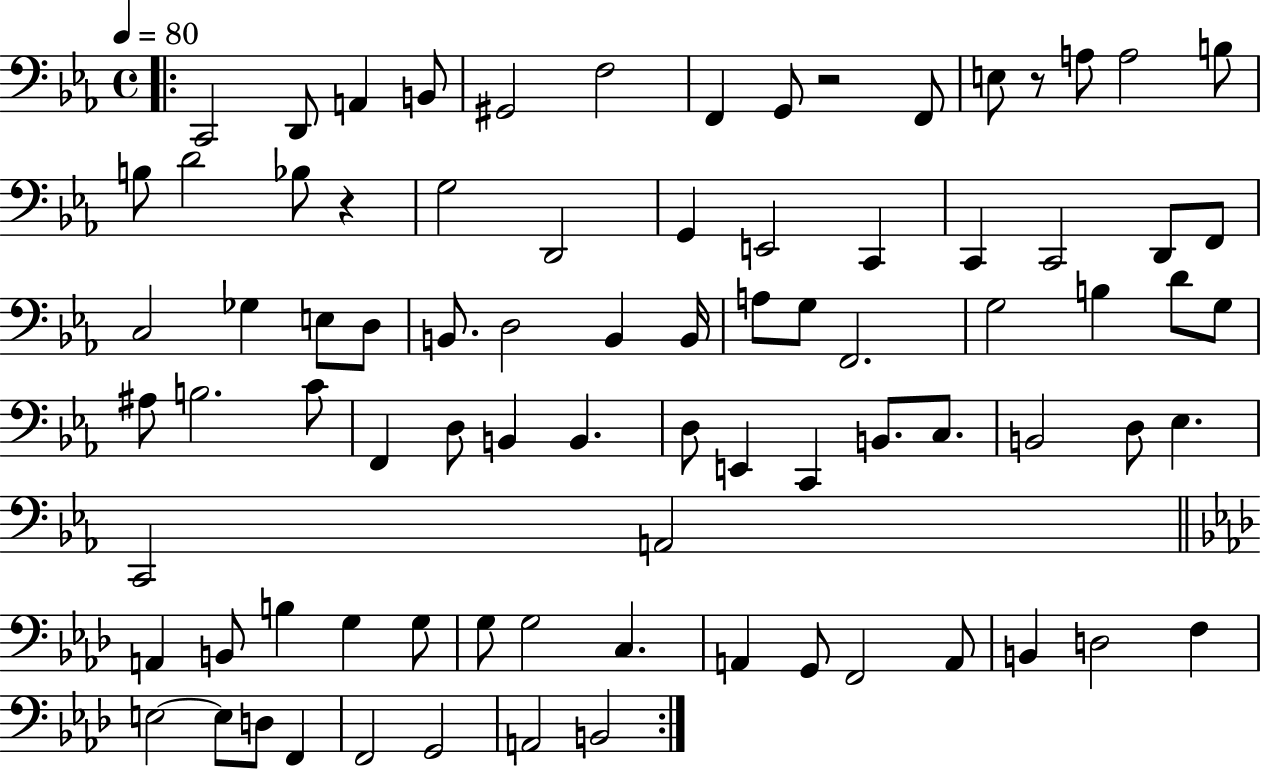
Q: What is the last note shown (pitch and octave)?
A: B2